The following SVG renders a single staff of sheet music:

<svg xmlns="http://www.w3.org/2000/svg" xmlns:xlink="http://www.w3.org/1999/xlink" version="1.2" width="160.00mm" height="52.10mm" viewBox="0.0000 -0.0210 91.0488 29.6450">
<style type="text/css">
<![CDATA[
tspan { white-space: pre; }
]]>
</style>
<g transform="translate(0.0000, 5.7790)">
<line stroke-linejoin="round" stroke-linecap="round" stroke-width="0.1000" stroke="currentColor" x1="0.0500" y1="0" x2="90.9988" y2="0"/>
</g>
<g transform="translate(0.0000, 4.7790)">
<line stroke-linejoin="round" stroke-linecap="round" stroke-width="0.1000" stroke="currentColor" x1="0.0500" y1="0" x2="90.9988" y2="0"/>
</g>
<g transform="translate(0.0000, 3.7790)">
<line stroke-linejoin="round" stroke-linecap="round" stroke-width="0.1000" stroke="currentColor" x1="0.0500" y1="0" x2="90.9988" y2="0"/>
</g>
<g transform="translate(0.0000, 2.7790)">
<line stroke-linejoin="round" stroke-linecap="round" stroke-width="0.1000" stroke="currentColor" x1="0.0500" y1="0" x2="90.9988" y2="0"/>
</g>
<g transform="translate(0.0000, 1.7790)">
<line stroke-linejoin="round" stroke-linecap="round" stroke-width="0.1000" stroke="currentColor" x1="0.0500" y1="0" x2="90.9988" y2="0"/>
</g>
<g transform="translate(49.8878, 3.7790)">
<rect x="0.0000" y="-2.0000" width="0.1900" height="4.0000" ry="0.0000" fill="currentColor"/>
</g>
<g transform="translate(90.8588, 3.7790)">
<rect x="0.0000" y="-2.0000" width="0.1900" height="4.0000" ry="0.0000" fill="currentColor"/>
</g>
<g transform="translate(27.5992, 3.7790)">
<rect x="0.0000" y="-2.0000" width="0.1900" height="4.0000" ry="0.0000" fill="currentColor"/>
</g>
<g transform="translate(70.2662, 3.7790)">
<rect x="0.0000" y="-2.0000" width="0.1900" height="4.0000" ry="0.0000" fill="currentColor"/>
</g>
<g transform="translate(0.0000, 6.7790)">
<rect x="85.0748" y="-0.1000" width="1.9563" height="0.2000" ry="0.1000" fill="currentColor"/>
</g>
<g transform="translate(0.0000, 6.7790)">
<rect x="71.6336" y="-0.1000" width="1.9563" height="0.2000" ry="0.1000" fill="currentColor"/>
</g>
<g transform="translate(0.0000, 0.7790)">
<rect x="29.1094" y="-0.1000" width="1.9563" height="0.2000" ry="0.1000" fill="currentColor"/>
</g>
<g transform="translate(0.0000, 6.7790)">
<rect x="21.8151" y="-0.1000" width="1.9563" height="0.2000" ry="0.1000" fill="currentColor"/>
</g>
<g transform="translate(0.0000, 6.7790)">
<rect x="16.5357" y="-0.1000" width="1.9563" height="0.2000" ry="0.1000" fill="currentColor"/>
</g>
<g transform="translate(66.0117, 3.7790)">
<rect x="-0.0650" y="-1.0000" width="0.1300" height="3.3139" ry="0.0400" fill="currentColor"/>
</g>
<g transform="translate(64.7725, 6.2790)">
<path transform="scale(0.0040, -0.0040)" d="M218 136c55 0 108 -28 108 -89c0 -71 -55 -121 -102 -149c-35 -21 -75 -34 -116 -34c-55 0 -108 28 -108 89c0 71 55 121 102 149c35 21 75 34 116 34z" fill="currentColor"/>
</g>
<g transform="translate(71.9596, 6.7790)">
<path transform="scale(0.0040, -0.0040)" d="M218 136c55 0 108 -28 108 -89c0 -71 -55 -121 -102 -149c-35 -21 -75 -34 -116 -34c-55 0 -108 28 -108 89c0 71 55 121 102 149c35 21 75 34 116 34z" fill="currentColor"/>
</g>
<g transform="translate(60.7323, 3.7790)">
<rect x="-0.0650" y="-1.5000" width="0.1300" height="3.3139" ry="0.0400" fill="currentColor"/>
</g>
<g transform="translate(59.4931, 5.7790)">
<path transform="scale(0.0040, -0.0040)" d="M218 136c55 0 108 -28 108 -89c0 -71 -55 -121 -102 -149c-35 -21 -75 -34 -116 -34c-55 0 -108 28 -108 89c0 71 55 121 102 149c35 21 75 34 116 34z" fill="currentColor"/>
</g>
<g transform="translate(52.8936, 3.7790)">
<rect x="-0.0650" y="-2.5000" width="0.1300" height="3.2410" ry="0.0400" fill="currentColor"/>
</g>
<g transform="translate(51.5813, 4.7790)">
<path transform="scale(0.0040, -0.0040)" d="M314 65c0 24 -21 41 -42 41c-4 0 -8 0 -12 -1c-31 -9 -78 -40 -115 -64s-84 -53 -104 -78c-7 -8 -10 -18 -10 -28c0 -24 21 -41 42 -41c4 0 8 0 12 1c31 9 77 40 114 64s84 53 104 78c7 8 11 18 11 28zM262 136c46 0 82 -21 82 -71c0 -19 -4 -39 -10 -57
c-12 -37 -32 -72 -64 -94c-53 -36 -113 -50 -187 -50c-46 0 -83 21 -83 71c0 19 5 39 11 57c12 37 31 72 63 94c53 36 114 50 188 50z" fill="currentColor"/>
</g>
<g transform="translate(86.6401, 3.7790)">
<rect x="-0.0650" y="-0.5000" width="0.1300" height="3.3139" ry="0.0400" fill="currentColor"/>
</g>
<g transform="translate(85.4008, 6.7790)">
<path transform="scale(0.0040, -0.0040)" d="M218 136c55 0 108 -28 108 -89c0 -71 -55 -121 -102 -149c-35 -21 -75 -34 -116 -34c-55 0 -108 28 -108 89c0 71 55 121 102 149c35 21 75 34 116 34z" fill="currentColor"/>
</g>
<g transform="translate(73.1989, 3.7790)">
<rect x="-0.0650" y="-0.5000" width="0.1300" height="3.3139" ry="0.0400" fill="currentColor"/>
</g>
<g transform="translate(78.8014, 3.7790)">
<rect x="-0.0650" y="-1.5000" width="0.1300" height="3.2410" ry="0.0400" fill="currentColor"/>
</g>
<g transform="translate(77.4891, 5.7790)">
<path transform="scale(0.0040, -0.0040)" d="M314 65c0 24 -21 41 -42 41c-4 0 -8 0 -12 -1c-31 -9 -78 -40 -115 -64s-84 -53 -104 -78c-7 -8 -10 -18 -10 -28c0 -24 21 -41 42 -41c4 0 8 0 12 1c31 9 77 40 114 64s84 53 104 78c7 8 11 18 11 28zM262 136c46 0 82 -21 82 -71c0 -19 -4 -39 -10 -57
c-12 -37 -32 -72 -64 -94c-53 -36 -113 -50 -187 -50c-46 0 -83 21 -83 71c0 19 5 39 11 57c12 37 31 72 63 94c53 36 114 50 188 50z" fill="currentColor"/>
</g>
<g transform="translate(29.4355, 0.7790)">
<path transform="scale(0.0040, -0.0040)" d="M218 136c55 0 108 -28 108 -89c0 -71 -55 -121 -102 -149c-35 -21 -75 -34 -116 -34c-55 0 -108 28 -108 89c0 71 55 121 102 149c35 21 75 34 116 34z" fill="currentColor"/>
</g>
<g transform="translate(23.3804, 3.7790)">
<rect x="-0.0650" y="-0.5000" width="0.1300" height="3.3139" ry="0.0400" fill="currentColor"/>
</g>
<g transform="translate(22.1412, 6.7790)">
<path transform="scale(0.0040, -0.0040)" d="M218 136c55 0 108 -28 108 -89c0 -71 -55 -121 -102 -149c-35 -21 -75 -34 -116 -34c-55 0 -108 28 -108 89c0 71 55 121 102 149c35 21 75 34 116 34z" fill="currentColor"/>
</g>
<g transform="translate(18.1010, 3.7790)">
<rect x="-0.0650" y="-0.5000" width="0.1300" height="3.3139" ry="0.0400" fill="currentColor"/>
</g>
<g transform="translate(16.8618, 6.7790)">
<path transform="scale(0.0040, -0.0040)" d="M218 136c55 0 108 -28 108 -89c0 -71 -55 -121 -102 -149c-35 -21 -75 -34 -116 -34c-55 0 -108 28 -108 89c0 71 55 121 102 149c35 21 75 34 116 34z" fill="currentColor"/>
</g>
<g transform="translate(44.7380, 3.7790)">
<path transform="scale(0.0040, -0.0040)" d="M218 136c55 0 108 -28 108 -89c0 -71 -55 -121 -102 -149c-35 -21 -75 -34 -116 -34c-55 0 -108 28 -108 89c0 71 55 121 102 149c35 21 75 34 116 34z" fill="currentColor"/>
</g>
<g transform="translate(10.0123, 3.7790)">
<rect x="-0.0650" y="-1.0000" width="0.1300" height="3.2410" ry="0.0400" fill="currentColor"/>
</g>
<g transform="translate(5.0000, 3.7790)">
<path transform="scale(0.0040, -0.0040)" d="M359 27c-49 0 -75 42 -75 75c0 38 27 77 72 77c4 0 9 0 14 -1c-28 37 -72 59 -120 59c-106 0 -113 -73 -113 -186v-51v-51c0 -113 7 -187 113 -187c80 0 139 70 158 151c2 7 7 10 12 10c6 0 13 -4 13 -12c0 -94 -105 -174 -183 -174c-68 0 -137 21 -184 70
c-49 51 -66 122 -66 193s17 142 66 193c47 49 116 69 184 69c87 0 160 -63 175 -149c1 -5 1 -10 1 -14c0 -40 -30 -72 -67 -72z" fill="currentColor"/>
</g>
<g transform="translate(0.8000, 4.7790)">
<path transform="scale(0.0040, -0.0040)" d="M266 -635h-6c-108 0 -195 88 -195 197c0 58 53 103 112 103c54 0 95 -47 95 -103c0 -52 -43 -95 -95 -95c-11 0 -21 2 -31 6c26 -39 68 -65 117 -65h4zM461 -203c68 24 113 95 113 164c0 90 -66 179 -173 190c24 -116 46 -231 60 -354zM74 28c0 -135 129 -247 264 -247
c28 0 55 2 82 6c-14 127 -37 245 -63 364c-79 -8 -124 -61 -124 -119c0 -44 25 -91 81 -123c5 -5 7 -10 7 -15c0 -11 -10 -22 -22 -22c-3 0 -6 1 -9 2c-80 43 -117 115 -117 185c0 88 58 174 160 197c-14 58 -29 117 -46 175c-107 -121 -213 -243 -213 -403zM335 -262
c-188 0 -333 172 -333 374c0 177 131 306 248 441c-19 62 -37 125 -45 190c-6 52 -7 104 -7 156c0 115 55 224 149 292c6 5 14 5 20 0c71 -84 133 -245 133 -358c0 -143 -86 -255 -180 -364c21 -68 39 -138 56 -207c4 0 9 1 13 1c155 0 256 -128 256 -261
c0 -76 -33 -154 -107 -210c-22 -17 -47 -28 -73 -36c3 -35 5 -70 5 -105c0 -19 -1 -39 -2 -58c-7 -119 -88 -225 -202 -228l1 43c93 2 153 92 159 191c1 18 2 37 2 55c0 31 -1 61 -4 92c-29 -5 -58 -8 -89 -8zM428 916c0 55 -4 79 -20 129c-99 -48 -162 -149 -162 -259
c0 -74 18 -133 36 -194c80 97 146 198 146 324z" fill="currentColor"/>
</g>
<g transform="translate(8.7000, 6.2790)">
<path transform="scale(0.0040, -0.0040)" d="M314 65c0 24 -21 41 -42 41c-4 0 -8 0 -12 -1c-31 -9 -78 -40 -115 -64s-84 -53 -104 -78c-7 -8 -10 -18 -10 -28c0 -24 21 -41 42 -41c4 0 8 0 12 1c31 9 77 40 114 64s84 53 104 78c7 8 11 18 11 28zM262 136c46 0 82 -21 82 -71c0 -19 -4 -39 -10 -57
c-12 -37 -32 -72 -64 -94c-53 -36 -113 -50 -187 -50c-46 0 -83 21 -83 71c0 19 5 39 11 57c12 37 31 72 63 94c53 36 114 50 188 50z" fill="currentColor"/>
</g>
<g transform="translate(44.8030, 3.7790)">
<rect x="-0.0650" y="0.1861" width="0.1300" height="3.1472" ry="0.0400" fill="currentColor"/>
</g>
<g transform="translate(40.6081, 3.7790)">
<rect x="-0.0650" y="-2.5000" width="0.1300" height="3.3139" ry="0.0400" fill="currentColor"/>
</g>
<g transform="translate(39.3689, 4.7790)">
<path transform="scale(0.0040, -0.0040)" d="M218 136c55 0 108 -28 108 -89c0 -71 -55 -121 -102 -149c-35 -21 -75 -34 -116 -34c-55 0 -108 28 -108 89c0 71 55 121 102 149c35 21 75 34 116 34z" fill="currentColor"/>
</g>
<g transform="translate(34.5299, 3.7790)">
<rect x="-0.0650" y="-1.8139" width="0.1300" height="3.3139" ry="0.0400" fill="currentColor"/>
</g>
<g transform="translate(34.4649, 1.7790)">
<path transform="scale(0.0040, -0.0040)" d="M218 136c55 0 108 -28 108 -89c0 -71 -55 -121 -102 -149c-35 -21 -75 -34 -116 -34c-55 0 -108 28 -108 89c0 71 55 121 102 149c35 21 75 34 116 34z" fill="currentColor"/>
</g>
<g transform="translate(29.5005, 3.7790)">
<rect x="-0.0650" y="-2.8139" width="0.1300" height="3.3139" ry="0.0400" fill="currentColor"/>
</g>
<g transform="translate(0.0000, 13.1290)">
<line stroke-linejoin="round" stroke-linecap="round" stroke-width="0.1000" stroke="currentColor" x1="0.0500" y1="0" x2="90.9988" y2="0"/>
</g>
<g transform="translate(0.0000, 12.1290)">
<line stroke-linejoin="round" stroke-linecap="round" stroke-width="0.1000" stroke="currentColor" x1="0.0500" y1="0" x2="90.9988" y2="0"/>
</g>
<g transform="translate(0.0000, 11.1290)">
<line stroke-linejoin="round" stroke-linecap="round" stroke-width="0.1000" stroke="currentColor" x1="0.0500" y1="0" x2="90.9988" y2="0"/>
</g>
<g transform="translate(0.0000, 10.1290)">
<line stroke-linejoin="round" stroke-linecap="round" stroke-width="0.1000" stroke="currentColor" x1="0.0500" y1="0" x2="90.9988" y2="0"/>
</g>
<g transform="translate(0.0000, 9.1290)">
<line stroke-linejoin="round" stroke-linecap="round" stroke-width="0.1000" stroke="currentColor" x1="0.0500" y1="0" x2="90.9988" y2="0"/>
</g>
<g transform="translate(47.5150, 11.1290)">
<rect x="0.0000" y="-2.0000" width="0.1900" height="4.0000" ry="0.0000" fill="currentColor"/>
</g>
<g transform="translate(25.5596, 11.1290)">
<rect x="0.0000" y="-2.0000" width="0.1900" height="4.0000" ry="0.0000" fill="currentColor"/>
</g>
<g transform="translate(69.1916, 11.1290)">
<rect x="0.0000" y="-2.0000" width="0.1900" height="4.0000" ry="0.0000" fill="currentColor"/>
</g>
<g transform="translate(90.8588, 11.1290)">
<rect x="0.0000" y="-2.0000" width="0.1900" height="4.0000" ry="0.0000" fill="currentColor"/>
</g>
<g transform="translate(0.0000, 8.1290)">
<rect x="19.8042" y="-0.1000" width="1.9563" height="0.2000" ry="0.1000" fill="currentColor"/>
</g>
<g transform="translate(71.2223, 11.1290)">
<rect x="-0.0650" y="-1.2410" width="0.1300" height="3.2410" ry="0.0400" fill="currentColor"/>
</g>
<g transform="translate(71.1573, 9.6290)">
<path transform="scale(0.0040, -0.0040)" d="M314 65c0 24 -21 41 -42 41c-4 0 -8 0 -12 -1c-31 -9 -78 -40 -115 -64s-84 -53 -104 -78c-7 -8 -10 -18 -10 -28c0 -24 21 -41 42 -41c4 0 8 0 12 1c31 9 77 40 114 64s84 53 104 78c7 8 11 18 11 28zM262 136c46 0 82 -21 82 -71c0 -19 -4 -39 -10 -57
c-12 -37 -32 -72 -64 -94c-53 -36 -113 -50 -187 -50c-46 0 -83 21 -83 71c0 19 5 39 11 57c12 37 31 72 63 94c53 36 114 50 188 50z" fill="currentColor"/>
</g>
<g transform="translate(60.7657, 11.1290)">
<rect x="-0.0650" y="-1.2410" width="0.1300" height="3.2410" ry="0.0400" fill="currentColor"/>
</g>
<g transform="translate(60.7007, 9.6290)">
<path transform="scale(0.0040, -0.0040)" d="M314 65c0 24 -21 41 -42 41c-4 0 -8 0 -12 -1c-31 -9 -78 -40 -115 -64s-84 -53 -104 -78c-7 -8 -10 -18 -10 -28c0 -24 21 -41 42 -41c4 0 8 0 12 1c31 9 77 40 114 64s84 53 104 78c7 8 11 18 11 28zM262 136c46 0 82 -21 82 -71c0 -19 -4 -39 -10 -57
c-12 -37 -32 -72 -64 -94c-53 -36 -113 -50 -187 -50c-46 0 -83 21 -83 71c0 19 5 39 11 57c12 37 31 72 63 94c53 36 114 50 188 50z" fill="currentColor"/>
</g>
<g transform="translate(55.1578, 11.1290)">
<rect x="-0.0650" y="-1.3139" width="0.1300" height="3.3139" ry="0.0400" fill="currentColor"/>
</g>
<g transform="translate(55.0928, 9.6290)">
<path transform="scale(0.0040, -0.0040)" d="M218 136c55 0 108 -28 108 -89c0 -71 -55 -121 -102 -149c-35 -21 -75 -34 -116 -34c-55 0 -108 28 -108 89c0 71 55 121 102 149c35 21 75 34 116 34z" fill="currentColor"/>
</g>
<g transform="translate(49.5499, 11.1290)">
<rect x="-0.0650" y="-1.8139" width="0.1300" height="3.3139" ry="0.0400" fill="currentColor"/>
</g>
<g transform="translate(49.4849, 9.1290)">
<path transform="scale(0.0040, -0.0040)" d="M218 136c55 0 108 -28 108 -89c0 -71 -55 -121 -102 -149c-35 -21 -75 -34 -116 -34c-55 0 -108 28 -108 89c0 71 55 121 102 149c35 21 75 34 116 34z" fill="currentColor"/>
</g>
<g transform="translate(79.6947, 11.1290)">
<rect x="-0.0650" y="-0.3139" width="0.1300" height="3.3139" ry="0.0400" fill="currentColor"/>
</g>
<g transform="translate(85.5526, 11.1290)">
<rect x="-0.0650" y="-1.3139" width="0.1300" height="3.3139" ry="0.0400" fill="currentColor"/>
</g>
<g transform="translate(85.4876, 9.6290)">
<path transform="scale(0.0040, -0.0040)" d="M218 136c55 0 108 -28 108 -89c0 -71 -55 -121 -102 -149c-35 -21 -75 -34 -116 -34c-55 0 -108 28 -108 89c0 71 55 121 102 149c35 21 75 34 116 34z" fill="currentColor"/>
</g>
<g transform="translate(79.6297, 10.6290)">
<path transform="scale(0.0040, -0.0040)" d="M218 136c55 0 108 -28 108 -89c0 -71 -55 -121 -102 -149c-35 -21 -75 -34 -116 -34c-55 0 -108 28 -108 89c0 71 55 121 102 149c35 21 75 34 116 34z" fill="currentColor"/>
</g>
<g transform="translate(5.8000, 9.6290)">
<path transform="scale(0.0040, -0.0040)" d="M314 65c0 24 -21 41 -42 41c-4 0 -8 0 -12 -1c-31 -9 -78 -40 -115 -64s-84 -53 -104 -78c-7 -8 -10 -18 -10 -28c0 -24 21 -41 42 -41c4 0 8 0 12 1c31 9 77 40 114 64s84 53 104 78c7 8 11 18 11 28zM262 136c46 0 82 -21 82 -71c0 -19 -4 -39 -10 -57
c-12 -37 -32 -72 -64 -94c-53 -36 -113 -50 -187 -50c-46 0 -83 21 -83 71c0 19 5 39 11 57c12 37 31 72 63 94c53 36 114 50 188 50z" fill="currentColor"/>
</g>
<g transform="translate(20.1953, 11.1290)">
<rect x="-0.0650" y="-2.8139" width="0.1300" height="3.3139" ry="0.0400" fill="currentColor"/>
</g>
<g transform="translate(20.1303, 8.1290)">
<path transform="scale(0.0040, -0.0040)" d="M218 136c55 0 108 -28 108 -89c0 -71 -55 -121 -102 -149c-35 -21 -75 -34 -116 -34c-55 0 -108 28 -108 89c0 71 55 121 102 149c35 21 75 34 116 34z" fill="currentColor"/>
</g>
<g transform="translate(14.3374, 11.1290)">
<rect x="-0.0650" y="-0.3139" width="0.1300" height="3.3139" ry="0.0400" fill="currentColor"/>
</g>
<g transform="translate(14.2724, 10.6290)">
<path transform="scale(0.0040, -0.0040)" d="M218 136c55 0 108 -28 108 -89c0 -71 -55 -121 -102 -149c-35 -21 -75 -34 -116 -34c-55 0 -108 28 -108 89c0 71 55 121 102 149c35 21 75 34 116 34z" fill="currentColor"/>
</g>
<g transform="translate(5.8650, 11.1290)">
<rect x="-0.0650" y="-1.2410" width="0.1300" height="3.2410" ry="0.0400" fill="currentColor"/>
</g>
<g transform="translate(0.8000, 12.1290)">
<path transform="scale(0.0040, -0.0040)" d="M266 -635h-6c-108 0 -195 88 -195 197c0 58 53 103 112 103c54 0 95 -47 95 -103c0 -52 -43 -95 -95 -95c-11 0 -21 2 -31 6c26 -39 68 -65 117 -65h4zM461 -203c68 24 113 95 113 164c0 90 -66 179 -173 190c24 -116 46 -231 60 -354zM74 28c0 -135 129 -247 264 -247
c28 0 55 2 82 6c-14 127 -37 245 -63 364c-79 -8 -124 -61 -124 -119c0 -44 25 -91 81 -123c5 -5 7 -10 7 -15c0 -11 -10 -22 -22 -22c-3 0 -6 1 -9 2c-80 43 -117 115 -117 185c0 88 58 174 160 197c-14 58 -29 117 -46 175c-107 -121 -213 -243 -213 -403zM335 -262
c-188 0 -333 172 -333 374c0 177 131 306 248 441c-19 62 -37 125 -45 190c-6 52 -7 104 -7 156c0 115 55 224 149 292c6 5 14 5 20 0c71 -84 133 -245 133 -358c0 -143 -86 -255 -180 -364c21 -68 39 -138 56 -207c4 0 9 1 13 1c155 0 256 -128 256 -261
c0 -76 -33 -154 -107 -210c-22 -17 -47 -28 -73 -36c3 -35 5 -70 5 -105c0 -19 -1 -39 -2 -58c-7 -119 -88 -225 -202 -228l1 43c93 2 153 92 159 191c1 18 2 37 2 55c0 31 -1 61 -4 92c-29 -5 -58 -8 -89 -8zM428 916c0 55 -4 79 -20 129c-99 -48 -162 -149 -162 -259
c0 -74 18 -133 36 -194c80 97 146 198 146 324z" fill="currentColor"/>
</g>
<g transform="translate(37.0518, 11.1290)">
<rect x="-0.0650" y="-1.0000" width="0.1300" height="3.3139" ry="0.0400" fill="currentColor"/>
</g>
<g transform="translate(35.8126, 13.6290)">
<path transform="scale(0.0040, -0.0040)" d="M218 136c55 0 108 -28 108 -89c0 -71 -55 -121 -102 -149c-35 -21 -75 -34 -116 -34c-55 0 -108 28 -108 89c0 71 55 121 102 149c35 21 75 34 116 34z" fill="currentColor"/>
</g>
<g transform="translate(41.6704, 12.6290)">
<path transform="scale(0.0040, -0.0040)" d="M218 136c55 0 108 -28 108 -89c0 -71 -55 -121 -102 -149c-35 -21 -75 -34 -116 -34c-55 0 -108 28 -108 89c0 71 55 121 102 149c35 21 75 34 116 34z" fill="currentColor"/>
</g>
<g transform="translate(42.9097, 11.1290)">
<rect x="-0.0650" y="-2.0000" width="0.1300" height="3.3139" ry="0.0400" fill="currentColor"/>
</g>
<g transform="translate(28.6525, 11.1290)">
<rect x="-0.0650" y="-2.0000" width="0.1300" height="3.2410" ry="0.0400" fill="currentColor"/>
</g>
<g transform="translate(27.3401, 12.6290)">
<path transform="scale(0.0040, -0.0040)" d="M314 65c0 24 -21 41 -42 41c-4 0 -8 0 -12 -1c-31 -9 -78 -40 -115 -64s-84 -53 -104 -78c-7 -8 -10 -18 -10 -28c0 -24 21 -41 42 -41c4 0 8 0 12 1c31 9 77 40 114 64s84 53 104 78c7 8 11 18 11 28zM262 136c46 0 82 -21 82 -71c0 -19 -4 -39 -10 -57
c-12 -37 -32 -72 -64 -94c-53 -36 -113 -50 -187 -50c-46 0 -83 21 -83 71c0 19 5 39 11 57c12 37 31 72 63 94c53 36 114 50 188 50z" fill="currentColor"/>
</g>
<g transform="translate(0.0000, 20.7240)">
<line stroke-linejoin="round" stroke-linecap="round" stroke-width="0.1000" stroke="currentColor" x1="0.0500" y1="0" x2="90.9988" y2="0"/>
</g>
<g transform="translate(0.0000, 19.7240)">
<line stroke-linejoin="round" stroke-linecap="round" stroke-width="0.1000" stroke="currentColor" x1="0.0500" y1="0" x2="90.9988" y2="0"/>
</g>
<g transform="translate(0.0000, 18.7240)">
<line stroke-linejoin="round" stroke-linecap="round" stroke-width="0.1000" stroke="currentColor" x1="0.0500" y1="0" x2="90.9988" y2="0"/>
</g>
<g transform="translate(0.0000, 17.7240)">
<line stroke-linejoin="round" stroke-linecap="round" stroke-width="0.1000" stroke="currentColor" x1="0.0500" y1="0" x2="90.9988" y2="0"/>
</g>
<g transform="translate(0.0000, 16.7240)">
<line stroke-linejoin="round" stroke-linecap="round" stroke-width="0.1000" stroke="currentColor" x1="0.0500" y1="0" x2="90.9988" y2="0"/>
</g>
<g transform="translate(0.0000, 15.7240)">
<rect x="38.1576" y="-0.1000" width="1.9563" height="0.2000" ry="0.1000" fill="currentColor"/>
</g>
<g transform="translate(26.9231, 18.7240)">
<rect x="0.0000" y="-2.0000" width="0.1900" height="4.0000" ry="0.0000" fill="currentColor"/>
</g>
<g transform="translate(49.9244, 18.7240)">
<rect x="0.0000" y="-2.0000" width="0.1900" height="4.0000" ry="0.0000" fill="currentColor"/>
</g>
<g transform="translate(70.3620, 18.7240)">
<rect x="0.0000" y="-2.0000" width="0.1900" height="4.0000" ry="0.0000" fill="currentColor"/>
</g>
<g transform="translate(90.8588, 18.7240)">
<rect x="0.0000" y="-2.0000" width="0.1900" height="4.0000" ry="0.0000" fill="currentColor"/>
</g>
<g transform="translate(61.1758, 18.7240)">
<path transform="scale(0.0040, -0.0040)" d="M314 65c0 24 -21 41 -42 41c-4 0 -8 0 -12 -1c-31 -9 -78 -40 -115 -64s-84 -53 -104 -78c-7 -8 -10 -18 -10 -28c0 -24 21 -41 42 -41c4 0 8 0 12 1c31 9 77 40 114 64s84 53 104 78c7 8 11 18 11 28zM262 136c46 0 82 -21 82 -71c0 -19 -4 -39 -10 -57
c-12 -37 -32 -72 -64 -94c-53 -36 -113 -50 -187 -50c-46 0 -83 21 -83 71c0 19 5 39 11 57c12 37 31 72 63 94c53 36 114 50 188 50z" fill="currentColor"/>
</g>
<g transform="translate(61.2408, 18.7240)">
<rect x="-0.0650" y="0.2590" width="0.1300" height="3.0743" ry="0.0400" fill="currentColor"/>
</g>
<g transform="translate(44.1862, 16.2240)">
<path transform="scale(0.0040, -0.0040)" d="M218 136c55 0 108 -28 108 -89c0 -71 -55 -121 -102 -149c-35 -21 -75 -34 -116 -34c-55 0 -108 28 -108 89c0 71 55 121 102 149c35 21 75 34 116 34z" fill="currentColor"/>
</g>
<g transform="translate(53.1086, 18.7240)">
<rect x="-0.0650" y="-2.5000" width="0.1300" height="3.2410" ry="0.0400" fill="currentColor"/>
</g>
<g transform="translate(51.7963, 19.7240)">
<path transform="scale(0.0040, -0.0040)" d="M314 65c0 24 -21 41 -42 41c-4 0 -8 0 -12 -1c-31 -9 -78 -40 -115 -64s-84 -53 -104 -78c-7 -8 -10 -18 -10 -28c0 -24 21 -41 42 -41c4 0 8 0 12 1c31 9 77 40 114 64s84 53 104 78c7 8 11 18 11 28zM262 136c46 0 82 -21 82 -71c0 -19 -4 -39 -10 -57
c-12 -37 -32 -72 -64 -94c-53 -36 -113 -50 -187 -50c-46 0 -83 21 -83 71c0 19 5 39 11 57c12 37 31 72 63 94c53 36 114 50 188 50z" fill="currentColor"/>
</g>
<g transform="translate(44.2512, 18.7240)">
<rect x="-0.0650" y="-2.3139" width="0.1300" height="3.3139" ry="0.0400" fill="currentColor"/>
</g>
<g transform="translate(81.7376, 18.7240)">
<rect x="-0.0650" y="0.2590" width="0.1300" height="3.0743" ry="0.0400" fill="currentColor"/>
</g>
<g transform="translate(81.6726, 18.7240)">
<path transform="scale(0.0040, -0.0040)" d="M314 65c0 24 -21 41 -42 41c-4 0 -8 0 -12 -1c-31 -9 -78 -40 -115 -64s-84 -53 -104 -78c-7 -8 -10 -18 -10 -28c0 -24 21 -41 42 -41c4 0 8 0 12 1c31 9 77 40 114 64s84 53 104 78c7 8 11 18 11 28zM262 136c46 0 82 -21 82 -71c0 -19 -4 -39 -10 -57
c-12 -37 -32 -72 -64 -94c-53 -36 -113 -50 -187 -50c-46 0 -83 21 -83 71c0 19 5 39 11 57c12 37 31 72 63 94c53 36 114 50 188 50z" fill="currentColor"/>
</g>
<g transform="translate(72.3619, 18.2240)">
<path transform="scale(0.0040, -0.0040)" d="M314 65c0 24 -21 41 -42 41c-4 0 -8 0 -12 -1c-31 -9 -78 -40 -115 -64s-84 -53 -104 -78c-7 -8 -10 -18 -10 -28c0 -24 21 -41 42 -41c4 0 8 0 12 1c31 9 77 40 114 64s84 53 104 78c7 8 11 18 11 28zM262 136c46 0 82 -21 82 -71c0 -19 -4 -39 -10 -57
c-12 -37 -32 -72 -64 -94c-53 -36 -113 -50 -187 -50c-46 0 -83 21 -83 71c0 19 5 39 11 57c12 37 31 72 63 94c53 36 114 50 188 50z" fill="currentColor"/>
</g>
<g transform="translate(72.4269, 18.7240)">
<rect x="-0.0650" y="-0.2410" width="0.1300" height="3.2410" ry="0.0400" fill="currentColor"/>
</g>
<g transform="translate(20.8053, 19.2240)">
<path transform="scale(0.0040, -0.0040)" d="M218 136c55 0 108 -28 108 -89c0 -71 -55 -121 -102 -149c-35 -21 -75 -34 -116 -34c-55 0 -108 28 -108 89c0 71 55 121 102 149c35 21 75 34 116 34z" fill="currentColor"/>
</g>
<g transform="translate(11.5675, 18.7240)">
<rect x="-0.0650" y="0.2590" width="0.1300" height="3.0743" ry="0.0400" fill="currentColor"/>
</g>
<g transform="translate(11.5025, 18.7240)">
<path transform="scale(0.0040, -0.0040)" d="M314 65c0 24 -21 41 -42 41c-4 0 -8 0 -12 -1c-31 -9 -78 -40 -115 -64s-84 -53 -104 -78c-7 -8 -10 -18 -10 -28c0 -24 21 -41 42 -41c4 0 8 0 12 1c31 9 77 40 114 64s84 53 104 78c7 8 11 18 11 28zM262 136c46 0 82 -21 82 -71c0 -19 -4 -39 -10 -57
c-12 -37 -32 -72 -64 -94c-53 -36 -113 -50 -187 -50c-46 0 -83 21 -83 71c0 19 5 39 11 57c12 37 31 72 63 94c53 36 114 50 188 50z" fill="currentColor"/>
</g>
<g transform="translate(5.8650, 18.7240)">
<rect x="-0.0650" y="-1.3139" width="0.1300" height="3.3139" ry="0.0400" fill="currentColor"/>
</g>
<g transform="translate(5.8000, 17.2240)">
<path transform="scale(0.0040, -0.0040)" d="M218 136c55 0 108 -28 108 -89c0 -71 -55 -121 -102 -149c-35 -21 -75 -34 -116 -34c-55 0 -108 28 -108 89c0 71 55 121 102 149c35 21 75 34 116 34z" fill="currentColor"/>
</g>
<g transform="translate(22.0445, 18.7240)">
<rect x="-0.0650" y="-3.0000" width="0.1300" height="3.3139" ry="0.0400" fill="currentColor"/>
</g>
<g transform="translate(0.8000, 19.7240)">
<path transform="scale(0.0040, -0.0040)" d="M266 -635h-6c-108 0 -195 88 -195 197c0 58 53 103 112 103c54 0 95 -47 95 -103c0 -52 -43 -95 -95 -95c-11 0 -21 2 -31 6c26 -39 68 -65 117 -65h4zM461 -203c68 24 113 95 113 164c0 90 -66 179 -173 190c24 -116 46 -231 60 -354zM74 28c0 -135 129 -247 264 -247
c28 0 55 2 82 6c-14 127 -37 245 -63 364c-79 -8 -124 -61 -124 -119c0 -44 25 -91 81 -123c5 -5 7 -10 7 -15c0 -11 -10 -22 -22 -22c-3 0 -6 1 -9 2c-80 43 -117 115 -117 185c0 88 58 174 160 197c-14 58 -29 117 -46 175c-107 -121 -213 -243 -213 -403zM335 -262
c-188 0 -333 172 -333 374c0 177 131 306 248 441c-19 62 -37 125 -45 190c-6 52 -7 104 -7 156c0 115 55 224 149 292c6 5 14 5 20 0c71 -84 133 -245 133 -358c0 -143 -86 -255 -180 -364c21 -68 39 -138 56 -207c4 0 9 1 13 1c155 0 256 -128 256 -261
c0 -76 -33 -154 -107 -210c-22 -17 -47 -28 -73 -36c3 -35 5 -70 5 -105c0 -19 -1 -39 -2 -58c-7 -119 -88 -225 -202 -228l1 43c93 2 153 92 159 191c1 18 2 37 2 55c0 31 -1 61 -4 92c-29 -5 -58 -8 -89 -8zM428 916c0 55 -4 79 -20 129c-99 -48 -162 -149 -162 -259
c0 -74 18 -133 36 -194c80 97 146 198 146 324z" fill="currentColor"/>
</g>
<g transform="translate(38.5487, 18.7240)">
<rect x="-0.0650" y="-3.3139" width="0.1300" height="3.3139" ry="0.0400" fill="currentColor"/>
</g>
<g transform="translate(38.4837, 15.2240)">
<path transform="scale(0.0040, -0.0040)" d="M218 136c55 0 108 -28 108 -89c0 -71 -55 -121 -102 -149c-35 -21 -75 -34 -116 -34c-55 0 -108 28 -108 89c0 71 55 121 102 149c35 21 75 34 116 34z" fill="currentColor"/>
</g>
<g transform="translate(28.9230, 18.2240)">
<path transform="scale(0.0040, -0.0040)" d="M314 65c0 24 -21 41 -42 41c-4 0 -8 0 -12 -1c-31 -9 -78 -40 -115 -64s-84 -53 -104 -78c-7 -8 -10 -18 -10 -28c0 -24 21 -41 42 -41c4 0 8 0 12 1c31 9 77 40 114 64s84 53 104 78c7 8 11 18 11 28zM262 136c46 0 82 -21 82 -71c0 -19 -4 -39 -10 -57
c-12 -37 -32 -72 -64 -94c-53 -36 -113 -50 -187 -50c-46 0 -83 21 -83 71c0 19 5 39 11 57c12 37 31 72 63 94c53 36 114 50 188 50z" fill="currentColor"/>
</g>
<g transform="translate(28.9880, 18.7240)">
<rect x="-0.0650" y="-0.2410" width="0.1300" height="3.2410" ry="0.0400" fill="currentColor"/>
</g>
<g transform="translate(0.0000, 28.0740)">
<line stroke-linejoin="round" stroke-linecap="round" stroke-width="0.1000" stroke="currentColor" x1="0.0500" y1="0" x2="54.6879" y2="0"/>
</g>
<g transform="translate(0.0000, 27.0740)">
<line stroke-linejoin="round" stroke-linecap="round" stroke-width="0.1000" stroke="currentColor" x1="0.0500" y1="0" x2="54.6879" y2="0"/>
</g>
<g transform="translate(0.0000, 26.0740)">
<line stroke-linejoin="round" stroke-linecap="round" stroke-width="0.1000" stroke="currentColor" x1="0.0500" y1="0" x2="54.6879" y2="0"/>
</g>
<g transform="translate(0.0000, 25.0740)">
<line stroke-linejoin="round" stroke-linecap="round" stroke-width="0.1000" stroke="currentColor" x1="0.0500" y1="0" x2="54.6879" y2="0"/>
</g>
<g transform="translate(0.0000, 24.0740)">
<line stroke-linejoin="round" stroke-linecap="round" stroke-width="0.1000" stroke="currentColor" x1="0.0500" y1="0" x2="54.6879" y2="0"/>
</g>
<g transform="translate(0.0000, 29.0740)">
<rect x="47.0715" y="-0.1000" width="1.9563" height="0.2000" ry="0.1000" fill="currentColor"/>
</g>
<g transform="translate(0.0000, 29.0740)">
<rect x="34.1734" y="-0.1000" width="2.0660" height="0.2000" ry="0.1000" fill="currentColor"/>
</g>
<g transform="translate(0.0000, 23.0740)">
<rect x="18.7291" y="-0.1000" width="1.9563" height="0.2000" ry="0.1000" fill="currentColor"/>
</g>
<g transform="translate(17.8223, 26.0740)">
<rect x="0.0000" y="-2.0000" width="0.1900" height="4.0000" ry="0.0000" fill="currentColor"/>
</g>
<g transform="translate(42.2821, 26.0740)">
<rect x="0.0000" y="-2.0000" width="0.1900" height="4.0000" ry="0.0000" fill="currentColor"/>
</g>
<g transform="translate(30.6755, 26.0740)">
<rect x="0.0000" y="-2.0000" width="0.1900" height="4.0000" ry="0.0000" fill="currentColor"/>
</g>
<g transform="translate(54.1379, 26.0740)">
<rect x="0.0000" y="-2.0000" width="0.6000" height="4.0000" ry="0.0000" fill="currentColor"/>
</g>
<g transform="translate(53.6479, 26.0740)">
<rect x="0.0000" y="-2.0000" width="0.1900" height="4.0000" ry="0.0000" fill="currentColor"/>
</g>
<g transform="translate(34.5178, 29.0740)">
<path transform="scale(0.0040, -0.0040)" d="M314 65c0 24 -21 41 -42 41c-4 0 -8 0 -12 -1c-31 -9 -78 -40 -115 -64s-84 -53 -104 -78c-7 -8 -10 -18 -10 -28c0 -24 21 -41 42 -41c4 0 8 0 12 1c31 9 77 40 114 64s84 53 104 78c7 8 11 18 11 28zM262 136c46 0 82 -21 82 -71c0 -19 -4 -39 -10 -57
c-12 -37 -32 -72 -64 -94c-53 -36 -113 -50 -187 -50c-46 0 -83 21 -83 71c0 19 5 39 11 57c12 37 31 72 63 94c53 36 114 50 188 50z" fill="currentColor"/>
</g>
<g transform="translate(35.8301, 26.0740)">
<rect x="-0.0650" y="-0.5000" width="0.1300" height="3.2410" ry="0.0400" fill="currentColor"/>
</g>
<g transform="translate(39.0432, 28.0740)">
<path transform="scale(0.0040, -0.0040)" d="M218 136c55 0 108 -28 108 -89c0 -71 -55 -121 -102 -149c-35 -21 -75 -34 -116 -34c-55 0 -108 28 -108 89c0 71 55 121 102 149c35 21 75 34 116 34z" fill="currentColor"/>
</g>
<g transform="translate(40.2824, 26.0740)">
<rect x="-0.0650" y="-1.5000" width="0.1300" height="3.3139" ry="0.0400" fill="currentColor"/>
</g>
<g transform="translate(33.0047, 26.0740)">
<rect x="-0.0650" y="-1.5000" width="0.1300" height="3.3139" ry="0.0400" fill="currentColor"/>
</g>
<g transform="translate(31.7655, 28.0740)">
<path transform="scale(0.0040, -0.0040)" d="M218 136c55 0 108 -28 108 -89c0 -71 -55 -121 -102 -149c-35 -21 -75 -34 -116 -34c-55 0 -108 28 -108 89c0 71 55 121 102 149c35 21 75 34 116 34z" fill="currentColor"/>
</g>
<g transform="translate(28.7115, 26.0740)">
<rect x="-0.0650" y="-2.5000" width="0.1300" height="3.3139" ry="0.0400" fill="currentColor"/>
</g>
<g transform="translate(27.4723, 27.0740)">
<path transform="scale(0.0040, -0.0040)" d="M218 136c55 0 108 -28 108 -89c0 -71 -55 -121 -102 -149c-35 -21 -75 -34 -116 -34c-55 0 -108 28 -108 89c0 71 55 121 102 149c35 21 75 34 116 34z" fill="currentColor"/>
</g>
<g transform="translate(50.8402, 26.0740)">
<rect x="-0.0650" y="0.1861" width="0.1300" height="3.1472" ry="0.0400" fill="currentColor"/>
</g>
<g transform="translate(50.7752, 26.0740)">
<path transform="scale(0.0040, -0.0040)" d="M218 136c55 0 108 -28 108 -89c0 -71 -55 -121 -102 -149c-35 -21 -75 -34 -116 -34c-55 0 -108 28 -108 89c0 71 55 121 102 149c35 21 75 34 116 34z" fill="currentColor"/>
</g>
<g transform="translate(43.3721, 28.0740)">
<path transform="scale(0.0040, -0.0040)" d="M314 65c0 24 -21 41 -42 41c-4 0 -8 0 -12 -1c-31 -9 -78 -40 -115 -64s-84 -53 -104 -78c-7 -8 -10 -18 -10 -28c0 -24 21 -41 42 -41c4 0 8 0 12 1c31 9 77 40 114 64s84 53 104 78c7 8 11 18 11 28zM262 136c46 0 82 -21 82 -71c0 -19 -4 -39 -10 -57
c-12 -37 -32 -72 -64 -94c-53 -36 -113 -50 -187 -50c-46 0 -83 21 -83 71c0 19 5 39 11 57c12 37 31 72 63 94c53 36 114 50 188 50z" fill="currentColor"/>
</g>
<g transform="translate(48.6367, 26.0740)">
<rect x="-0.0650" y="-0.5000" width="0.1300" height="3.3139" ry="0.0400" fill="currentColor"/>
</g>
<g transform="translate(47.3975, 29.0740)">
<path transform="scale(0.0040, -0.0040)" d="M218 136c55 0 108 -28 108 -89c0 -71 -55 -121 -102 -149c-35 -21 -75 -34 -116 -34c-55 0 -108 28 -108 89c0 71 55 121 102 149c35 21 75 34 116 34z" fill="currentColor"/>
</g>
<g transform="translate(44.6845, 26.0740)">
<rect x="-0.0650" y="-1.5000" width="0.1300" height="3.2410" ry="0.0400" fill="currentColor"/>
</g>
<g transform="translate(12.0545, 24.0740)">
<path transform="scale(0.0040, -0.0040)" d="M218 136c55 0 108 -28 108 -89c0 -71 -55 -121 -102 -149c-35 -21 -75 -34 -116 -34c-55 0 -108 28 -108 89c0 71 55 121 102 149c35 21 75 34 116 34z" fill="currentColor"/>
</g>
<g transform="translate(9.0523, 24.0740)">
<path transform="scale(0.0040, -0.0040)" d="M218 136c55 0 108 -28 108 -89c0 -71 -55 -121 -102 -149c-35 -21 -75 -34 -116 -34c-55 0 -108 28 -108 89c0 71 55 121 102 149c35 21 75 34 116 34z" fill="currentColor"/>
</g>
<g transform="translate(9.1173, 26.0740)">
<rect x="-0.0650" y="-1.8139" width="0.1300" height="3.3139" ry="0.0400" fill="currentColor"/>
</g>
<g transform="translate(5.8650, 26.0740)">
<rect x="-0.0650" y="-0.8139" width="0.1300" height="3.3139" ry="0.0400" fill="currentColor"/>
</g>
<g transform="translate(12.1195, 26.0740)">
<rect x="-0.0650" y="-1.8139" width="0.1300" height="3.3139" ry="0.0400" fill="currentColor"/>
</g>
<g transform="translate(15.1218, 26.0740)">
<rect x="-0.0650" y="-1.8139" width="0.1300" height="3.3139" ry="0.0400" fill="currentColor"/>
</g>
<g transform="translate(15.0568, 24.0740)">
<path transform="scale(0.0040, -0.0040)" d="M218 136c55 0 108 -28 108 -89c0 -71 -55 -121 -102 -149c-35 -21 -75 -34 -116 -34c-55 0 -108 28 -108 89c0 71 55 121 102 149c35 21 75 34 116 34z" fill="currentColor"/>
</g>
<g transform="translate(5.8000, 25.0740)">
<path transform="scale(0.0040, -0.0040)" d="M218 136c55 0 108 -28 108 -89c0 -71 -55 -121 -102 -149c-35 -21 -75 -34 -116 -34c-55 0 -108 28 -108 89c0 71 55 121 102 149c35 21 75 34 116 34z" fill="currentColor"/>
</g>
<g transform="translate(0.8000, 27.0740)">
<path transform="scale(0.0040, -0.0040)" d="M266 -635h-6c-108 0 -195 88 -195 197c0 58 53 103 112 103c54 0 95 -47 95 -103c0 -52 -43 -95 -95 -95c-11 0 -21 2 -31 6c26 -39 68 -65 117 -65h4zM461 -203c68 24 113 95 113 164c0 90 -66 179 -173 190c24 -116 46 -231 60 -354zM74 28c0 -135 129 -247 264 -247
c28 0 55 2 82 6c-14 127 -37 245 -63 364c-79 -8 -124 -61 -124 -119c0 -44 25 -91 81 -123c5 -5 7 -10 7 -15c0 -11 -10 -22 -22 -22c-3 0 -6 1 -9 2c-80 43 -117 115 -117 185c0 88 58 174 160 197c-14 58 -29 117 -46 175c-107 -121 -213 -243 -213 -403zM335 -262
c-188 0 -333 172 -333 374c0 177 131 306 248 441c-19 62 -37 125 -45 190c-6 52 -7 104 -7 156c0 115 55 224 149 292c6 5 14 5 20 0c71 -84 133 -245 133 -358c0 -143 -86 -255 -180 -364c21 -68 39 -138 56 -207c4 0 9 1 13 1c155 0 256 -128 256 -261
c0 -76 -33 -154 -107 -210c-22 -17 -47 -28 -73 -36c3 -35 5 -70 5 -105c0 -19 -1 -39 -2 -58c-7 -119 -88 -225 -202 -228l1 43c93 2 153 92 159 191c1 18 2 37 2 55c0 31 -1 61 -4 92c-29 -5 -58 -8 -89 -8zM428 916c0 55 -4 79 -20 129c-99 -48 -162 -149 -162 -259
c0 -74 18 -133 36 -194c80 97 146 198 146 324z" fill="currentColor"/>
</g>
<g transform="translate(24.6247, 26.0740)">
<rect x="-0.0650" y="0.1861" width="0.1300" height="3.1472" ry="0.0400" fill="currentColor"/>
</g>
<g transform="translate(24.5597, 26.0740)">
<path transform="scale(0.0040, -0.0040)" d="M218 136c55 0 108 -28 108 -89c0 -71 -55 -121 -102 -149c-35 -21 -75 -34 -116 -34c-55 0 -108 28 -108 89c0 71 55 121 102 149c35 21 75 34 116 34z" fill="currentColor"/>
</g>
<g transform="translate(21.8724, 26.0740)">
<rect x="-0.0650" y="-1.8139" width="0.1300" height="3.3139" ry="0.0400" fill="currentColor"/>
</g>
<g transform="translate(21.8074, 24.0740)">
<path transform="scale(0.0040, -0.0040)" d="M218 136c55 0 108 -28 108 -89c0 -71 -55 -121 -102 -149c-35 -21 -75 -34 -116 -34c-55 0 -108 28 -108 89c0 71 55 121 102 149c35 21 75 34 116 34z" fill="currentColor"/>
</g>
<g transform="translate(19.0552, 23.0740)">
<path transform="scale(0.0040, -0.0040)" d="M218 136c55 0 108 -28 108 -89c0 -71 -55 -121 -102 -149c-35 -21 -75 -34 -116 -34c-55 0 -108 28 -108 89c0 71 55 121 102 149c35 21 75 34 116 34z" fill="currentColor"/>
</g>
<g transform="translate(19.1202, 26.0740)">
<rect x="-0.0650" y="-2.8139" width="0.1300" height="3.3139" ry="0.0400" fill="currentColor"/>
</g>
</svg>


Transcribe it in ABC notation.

X:1
T:
M:C
L:1/8
K:C
D4 C2 C2 | a2 f2 G2 B2 | G4 E2 D2 | C2 E4 C2 |
e4 c2 a2 | F4 D2 F2 | f2 e2 e4 | e4 c2 e2 |
e2 B4 A2 | c4 b2 g2 | G4 B4 | c4 B4 |
d2 f2 f2 f2 | a2 f2 B2 G2 | E2 C4 E2 | E4 C2 B2 |]